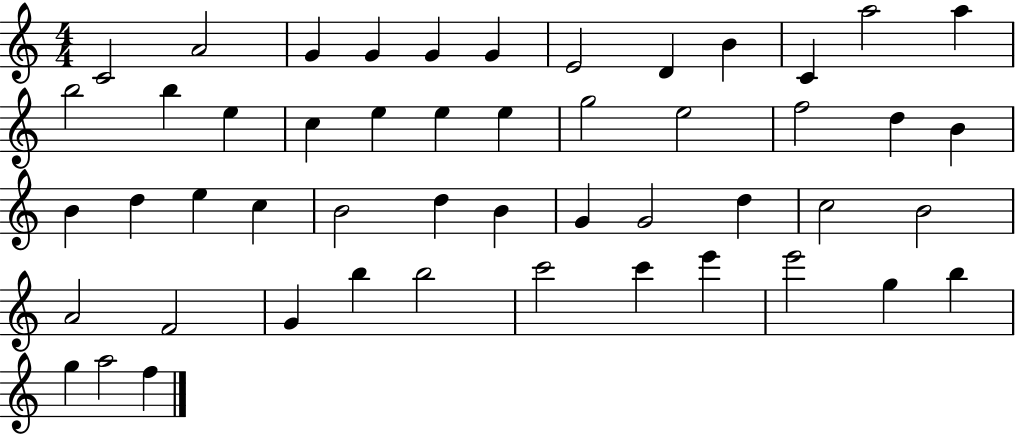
C4/h A4/h G4/q G4/q G4/q G4/q E4/h D4/q B4/q C4/q A5/h A5/q B5/h B5/q E5/q C5/q E5/q E5/q E5/q G5/h E5/h F5/h D5/q B4/q B4/q D5/q E5/q C5/q B4/h D5/q B4/q G4/q G4/h D5/q C5/h B4/h A4/h F4/h G4/q B5/q B5/h C6/h C6/q E6/q E6/h G5/q B5/q G5/q A5/h F5/q